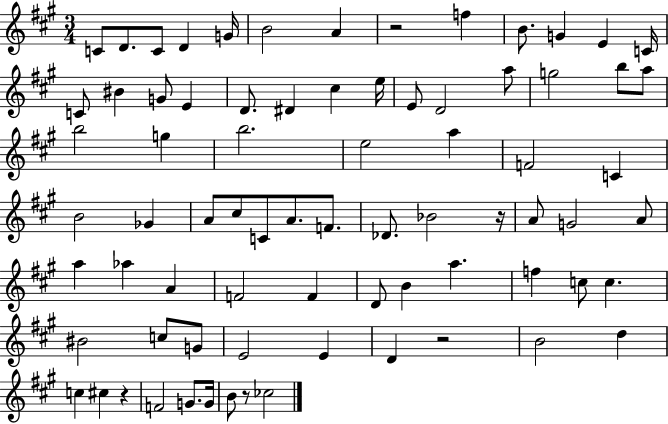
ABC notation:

X:1
T:
M:3/4
L:1/8
K:A
=C D3/2 =C D2 =G/2 | B4 A2 | z4 =f2 | B3/2 =G2 E2 =C/2 |
=C ^B2 =G E2 | D3/2 ^D2 c2 e/2 | E D4 a | =g4 b a |
b4 =g2 | b6 | e4 a2 | =F4 =C2 |
B4 _G2 | A c =C A3/2 =F3/2 | _D3/2 _B4 z/2 | A =G4 A |
a2 _a2 =A2 | =F4 =F2 | D B2 a3 | =f2 =c =c3 |
^B4 =c =G | E4 E2 | D2 z4 | B4 d2 |
=c2 ^c2 z2 | =F4 =G3/2 =G/2 | B z _c4 |]